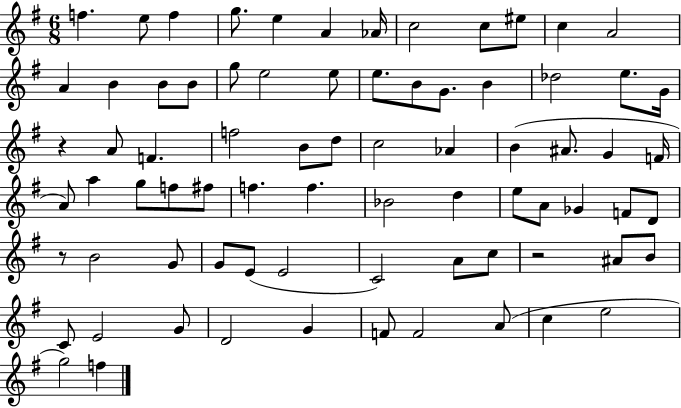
X:1
T:
M:6/8
L:1/8
K:G
=f3 e =f2 | g3/2 e2 A2 _A/2 | c4 c ^e | c2 A4 |
A2 B2 B B | g e4 e | e3/2 B G3/2 B2 | _d4 e3/2 G/2 |
z2 A =F3 | =f4 B d | c4 _A2 | (B2 ^A3/2 G2 =F/2 |
A) a2 g =f ^f | =f3 =f3 | _B4 d2 | e A _G2 =F D |
z B4 G | G (E E4 | C4) A c | z4 ^A B |
C E4 G | D4 G2 | =F =F4 (A | c2 e4 |
g4) =f2 |]